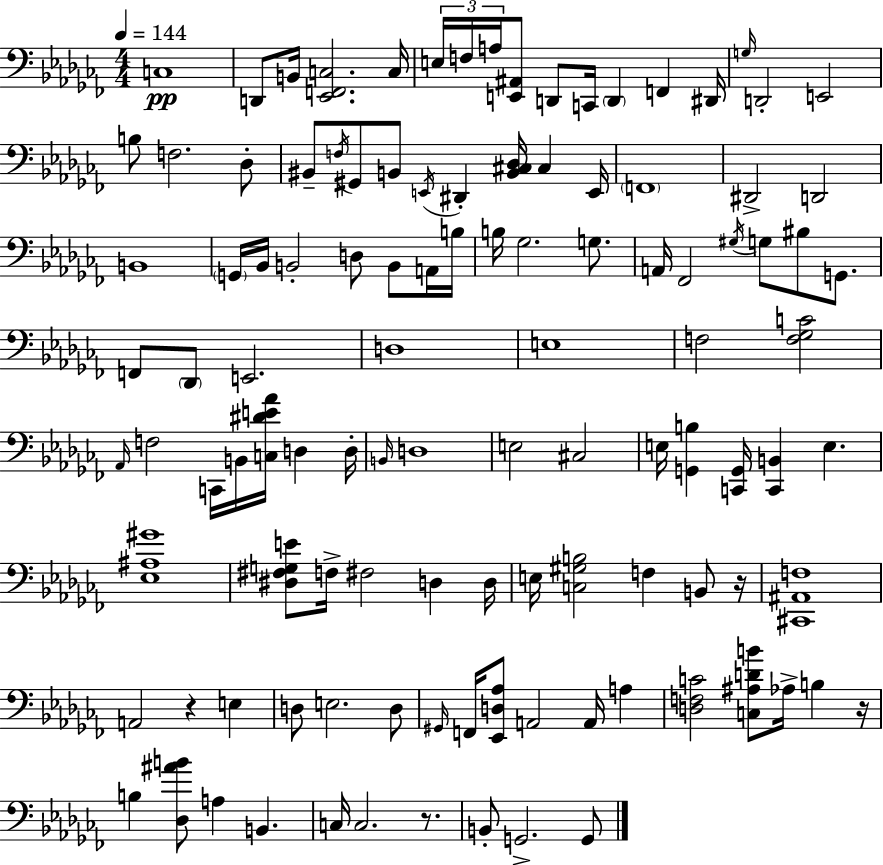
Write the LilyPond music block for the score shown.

{
  \clef bass
  \numericTimeSignature
  \time 4/4
  \key aes \minor
  \tempo 4 = 144
  c1\pp | d,8 b,16 <ees, f, c>2. c16 | \tuplet 3/2 { e16 f16 a16 } <e, ais,>8 d,8 c,16 \parenthesize d,4 f,4 dis,16 | \grace { g16 } d,2-. e,2 | \break b8 f2. des8-. | bis,8-- \acciaccatura { f16 } gis,8 b,8 \acciaccatura { e,16 } dis,4-. <b, cis des>16 cis4 e,16 | \parenthesize f,1 | dis,2-> d,2 | \break b,1 | \parenthesize g,16 bes,16 b,2-. d8 b,8 a,16 b16 | b16 ges2. g8. | a,16 fes,2 \acciaccatura { gis16 } g8 bis8 g,8. | \break f,8 \parenthesize des,8 e,2. | d1 | e1 | f2 <f ges c'>2 | \break \grace { aes,16 } f2 c,16 b,16 <c dis' e' aes'>16 d4 d16-. | \grace { b,16 } d1 | e2 cis2 | e16 <g, b>4 <c, g,>16 <c, b,>4 e4. | \break <ees ais gis'>1 | <dis fis g e'>8 f16-> fis2 d4 d16 | e16 <c gis b>2 f4 b,8 r16 | <cis, ais, f>1 | \break a,2 r4 e4 | d8 e2. d8 | \grace { gis,16 } f,16 <ees, d aes>8 a,2 a,16 a4 | <d f c'>2 <c ais d' b'>8 aes16-> b4 r16 | \break b4 <des ais' b'>8 a4 b,4. | c16 c2. r8. | b,8-. g,2.-> g,8 | \bar "|."
}